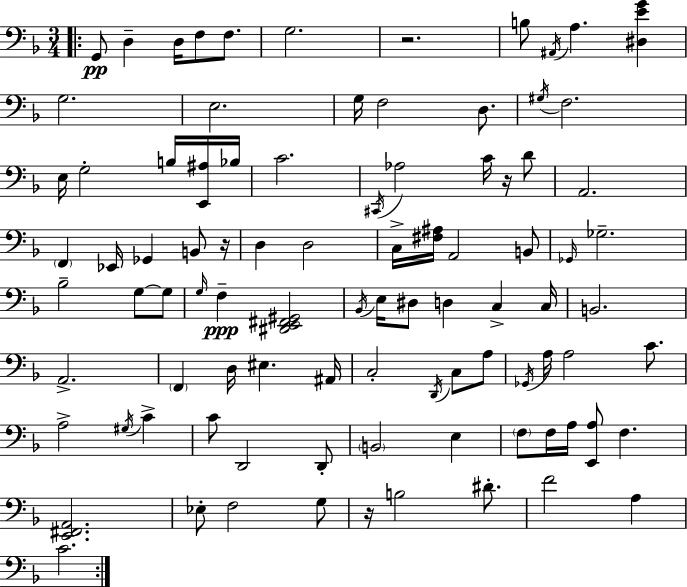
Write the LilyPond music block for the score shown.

{
  \clef bass
  \numericTimeSignature
  \time 3/4
  \key f \major
  \repeat volta 2 { \bar ".|:" g,8\pp d4-- d16 f8 f8. | g2. | r2. | b8 \acciaccatura { ais,16 } a4. <dis e' g'>4 | \break g2. | e2. | g16 f2 d8. | \acciaccatura { gis16 } f2. | \break e16 g2-. b16 <e, ais>16 bes16 | c'2. | \acciaccatura { cis,16 } aes2 c'16 r16 d'8 | a,2. | \break \parenthesize f,4 ees,16 ges,4 b,8 r16 | d4 d2 | c16-> <fis ais>16 a,2 b,8 | \grace { ges,16 } ges2.-- | \break bes2-- g8~ g8 | \grace { g16 }\ppp f4-- <dis, e, fis, gis,>2 | \acciaccatura { bes,16 } e16 dis8 d4 c4-> c16 | b,2. | \break a,2.-> | \parenthesize f,4 d16 eis4. ais,16 | c2-. \acciaccatura { d,16 } c8 a8 | \acciaccatura { ges,16 } a16 a2 c'8. | \break a2-> \acciaccatura { gis16 } c'4-> | c'8 d,2 d,8-. | \parenthesize b,2 e4 | \parenthesize f8 f16 a16 <e, a>8 f4. | \break <e, fis, a,>2. | ees8-. f2 g8 | r16 b2 dis'8.-. | f'2 a4 | \break c'2. | }
}